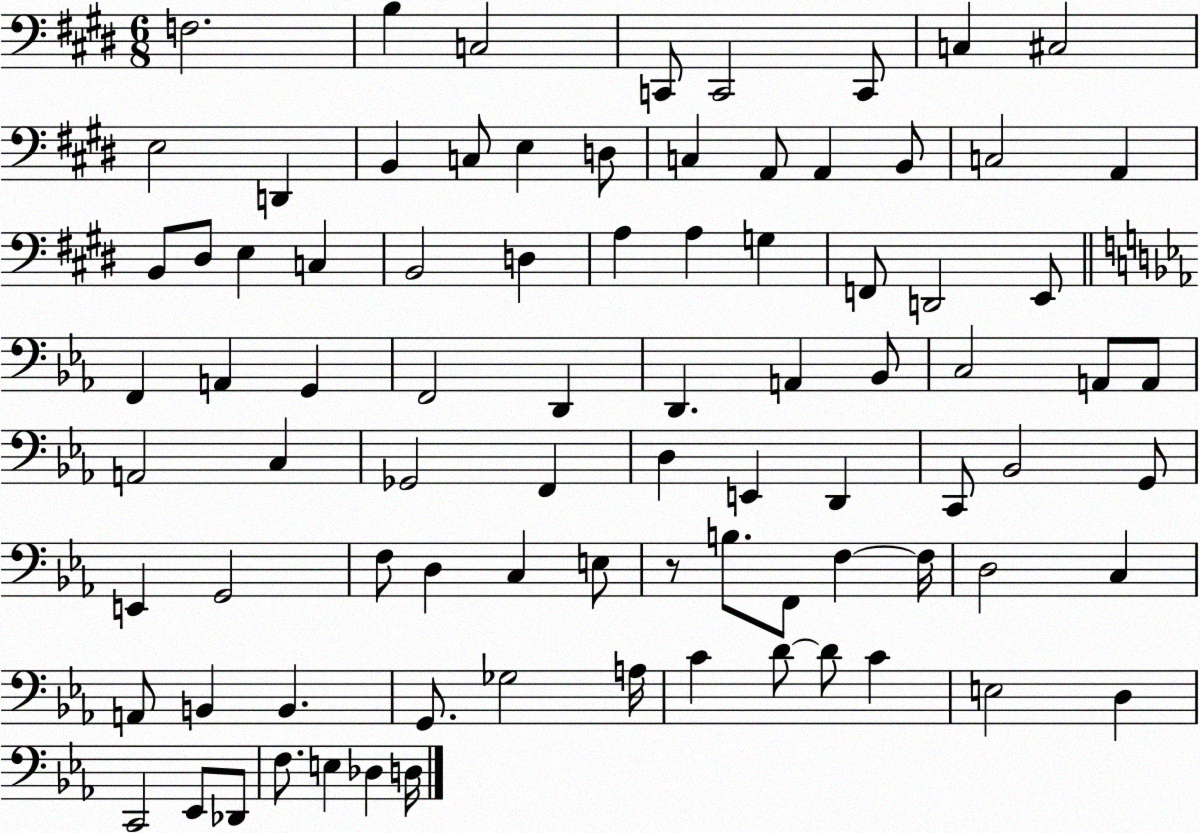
X:1
T:
M:6/8
L:1/8
K:E clef=bass
=F,6 | B,2 =C,4 | =C,, =C,,4 =C,, | =C,2 ^C,4 |
E,4 =D,,2 | B,,2 =C, E,2 =D, | =C,2 A,, A,,2 B,, | =C,4 A,,2 |
B,, D, E,2 =C,2 | B,,4 =D,2 | A,2 A,2 =G,2 | =F,, =D,,4 E,, ||
K:Eb clef=bass
F,,2 =A,,2 G,,2 | F,,4 D,,2 | D,,3 =A,,2 B,, | C,4 =A,, =A,, |
=A,,4 C,2 | _G,,4 F,,2 | D,2 =E,,2 D,,2 | C,, B,,4 G,, |
=E,,2 G,,4 | F, D,2 C,2 =E, | z =B,3/2 F,, F,2- F,/2 | D,4 C,2 |
=A,, =B,,2 =B,,3 | G,,3/2 _G,4 =A,/2 | C2 D- D C2 | =E,4 D,2 |
C,,4 E,, _D,, | F,3/2 =E,2 _D,2 =D,/2 |]